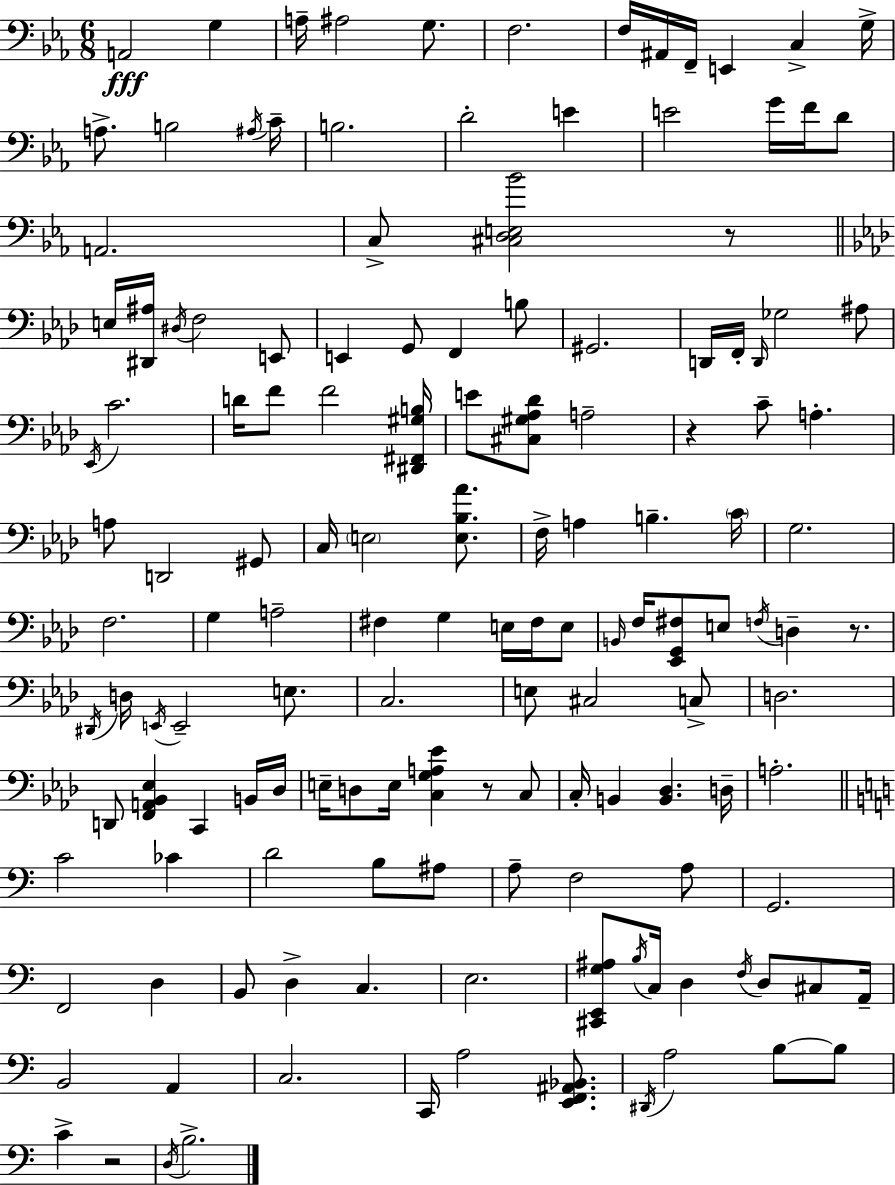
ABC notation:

X:1
T:
M:6/8
L:1/8
K:Cm clef=bass
!fff!=A,,4 G,2 | !tenuto!=A,/2 ^A,4 G,3/2 | F,6 | F,/2 ^A,,/2 !tenuto!F,,/2 =E,,2 !accent!C,2 !accent!G,/2 |
!accent!=A,3/2 =B,4 {/^A,/2} !tenuto!C/2 | =B,6 | .D4 =E2 | =E4 G/2 F/2 D |
=A,,6 | !accent!C, [^C,D,=E,B]4 z ||
K:Ab clef=bass
=E,/2 [^D,,^A,]/2 {/^D,/2} F,4 =E,, | =E,,2 G,, F,,2 =B, | ^G,,6 | =D,,/2 .F,,/2 {=D,,/2} _G,4 ^A, |
{/E,,/2} C6 | =D/2 F F4 [^D,,^F,,^G,=B,]/2 | =E [^C,^G,A,D] !tenuto!=A,4 | z2 !tenuto!C .=A,3 |
=A, =D,,4 ^G,, | C,/2 =E,4 [=E,B,A]3/2 | !accent!F,/2 =A,2 !tenuto!=B,3 C/2 | G,6 |
F,6 | G,2 !tenuto!=A,4 | ^F,2 G,2 =E,/2 ^F,/2 =E, | {=B,,/2} F,/2 [E,,G,,^F,] =E, {/=F,/2} !tenuto!=D,2 z3/2 |
{/^D,,/2} =D,/2 {/=E,,/2} !tenuto!=E,,4 =E,3/2 | C,6 | =E, ^C,4 !accent!=C, | =D,6 |
=D,, [F,,=A,,B,,E,]2 C,,2 =B,,/2 _D,/2 | !tenuto!=E,/2 =D, =E,/2 [C,G,=A,_E]2 z C, | .C,/2 =B,,2 [=B,,D,]3 !tenuto!=D,/2 | .=A,6 ||
K:Am clef=bass
C4 _C2 | D4 B, ^A, | !tenuto!A, F,4 A, | G,,6 |
F,,4 D,2 | B,, !accent!D,2 C,3 | E,6 | [^C,,E,,G,^A,] {/B,/2} =C,/2 D,2 {/F,/2} D, ^C, !tenuto!=A,,/2 |
B,,4 A,,2 | C,6 | C,,/2 A,4 [E,,F,,^A,,_B,,]3/2 | {/^D,,/2} A,4 B,- B, |
!accent!C2 z4 | {/D,/2} !accent!B,6 |]